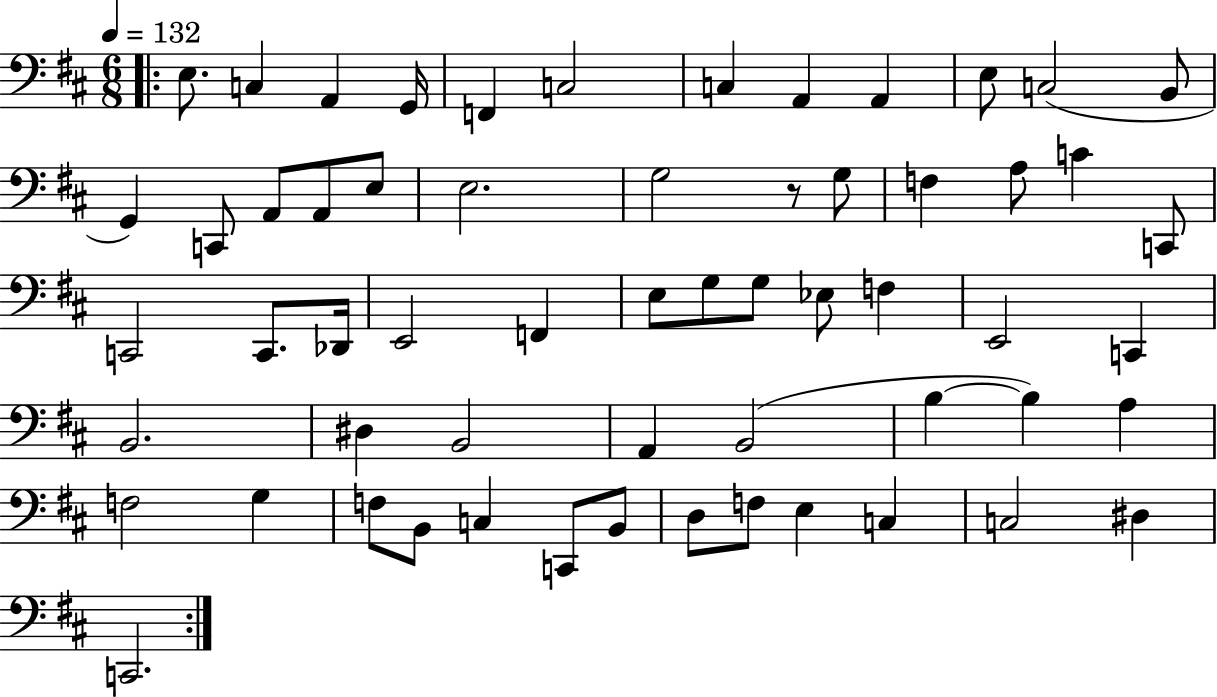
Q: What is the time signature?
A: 6/8